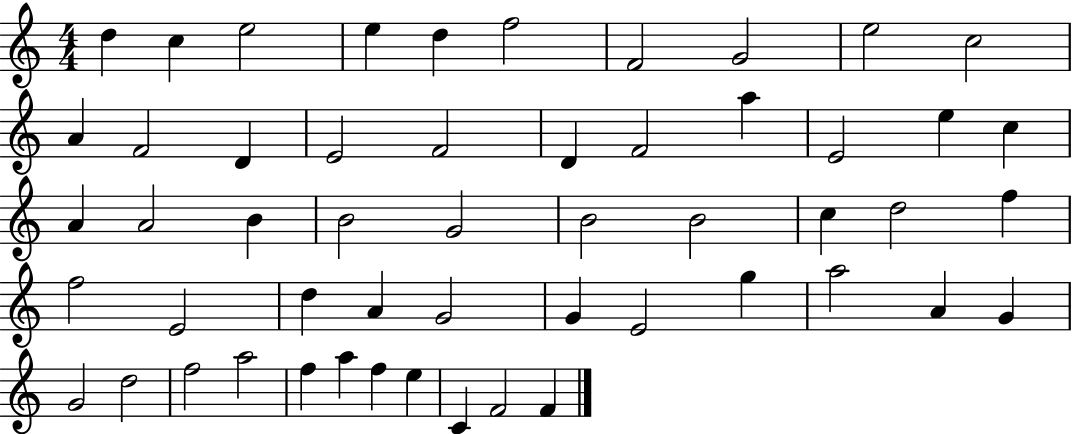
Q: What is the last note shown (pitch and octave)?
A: F4